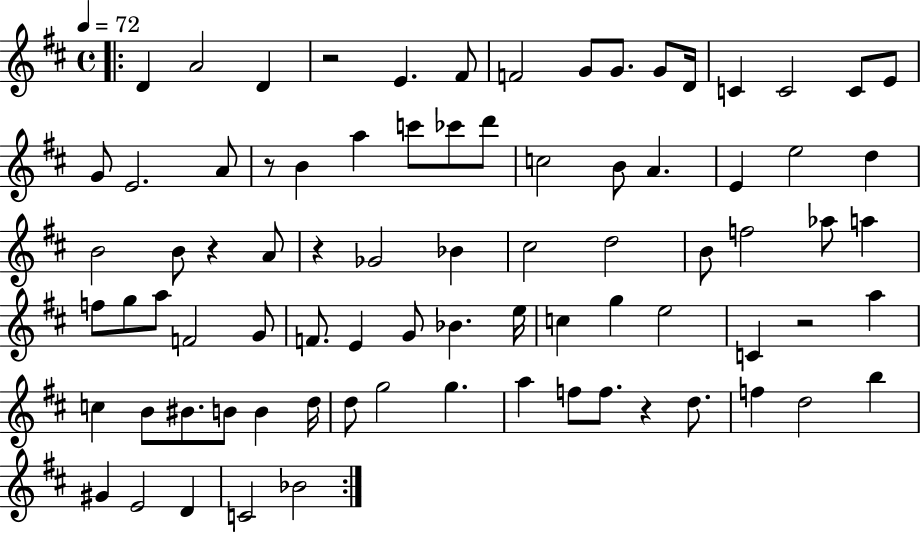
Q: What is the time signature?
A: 4/4